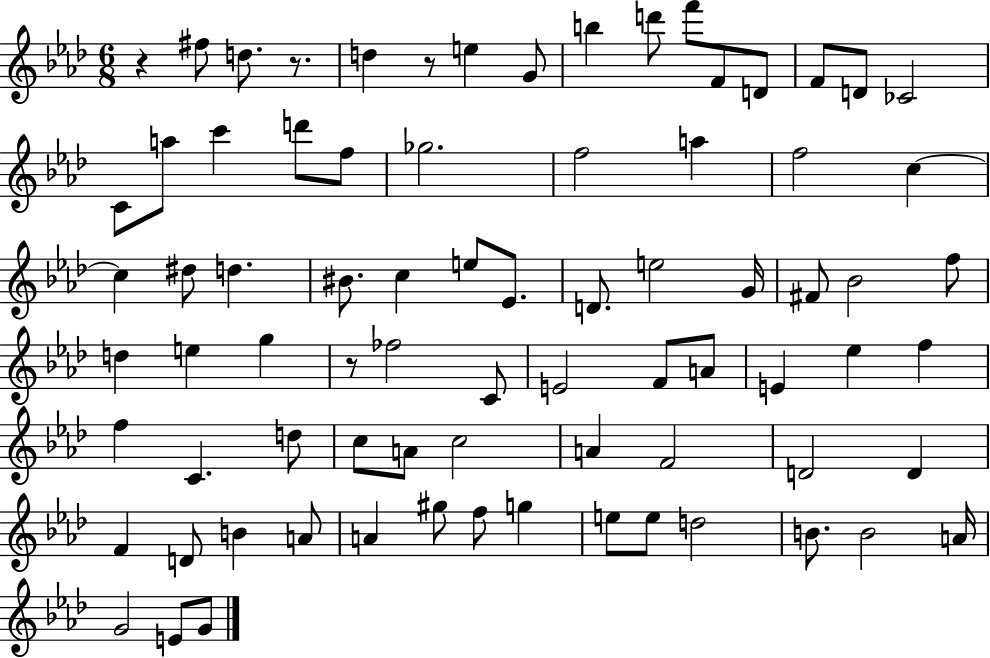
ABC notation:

X:1
T:
M:6/8
L:1/8
K:Ab
z2 ^f =d3/2 z3/2 | =d2 z =e2 G | =b2 =d' f' F =D | F =D _C4 |
C =a c'2 =d' f | _g6 | f4 =a2 | f4 c2- |
c2 ^d =d3 | ^B3/2 c2 =e _E3/2 | =D3/2 =e4 G/2 | ^F B4 =f |
=d2 =e2 g2 | z _f4 C | =E4 F =A | =E2 _e2 f2 |
f2 C3 =d | c =A c4 | =A2 F4 | =D4 =D2 |
F2 =D =B2 =A | =A2 ^g f =g2 | =e =e =d4 | =B3/2 =B4 =A/2 |
G4 =E G |]